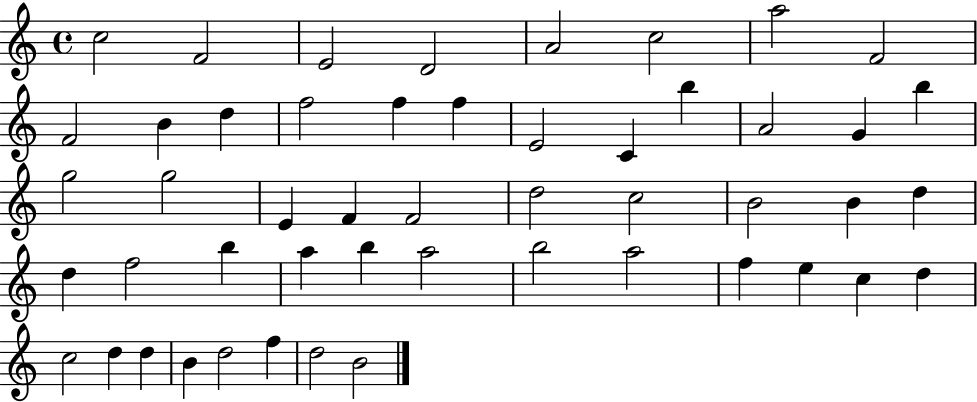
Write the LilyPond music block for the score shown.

{
  \clef treble
  \time 4/4
  \defaultTimeSignature
  \key c \major
  c''2 f'2 | e'2 d'2 | a'2 c''2 | a''2 f'2 | \break f'2 b'4 d''4 | f''2 f''4 f''4 | e'2 c'4 b''4 | a'2 g'4 b''4 | \break g''2 g''2 | e'4 f'4 f'2 | d''2 c''2 | b'2 b'4 d''4 | \break d''4 f''2 b''4 | a''4 b''4 a''2 | b''2 a''2 | f''4 e''4 c''4 d''4 | \break c''2 d''4 d''4 | b'4 d''2 f''4 | d''2 b'2 | \bar "|."
}